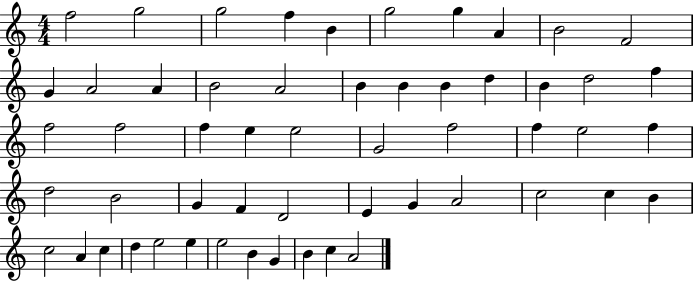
F5/h G5/h G5/h F5/q B4/q G5/h G5/q A4/q B4/h F4/h G4/q A4/h A4/q B4/h A4/h B4/q B4/q B4/q D5/q B4/q D5/h F5/q F5/h F5/h F5/q E5/q E5/h G4/h F5/h F5/q E5/h F5/q D5/h B4/h G4/q F4/q D4/h E4/q G4/q A4/h C5/h C5/q B4/q C5/h A4/q C5/q D5/q E5/h E5/q E5/h B4/q G4/q B4/q C5/q A4/h